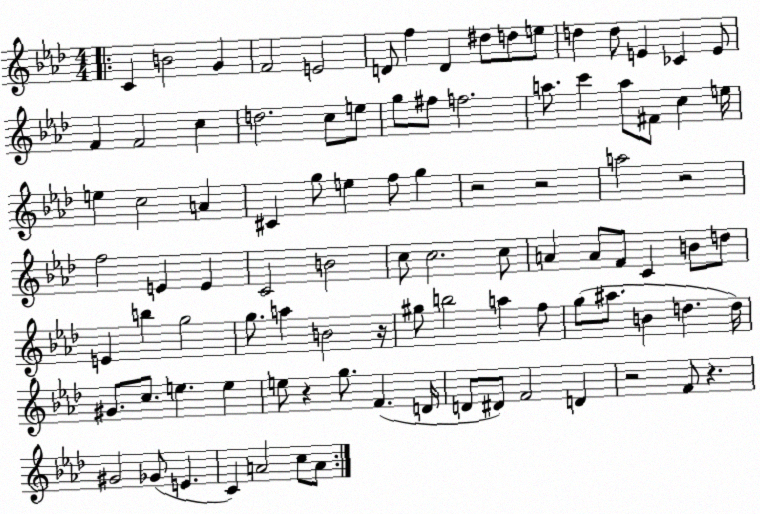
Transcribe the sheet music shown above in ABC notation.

X:1
T:
M:4/4
L:1/8
K:Ab
|: C2 =B4 G2 | F4 =E4 | =D f2 =D2 ^d =d =e | =d2 =d =E2 _C2 =E |
F2 F4 c2 | =d6 c =e | g ^f =f6 | =a3/2 c'2 =a ^F c2 =e/2 |
=e2 c4 =A2 | ^C2 g =e2 f g2 | z4 z4 | =a4 z4 |
f4 =E2 =E2 | C4 =B4 | c c6 c | =A2 =A F C2 =B =d |
=E2 =b2 g4 | g3/2 =a2 =B4 z/2 | ^g =b4 =a2 f | (g ^a3/2 =B2 =d3 =d/2) |
^G3/2 c3/2 =e3 =e2 | =e z2 g3/2 (F3 =D/2 | =D ^D) F4 =D2 | z4 F z3 |
^G4 (_G =E3 | C2) =A4 c =A :|